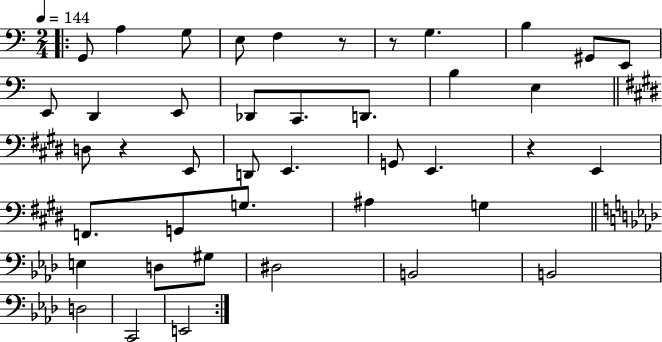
X:1
T:
M:2/4
L:1/8
Q:1/4=144
K:C clef=bass
|: G,, A,2 G, | E, F,2 z | z G,3 | B,2 ^G,, E,, |
E,, D,,2 E,, | _D,, C,,3/2 =D,,3/2 | B,2 E,2 ||
K:E clef=bass
=D, z2 E,, | =D,, E,,3 | =G,, E,,3 | z2 E,,2 |
=F,,3/2 =G,, =G,3/2 | ^A,2 =G,2 ||
K:Ab clef=bass
=E,2 =D, ^G, | ^D,4 | =B,,4 | =B,,4 |
=D,4 | C,,4 | =E,,4 :|